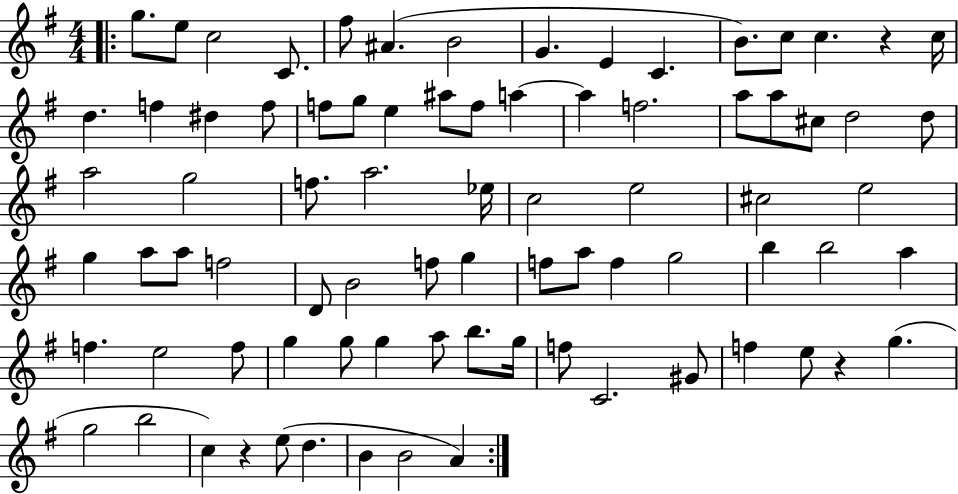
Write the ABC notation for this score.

X:1
T:
M:4/4
L:1/8
K:G
|: g3/2 e c4 C3/2 | f (^A3 B4 | G3 E2 C3 | B3/2) c c3 z2 c/2 |
d3 =f2 ^d2 =f | =f g e2 ^a =f =a2- | a2 =f6 | a a ^c d4 d |
a4 g4 | =f3/2 a6 _e/2 | c4 e4 | ^c4 e4 |
g2 a a =f4 | D B4 =f g2 | =f a =f2 g4 | b2 b4 a2 |
=f3 e4 =f | g2 g g2 a b3/2 g/2 | =f C6 ^G | =f2 e z2 (g3 |
g4 b4 | c2) z2 (e d3 | B2 B4 A2) :|